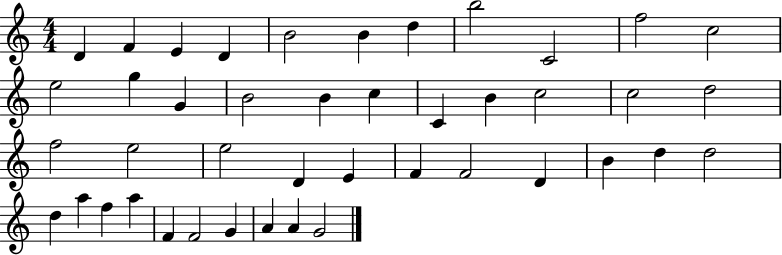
X:1
T:
M:4/4
L:1/8
K:C
D2 F2 E2 D2 | B4 B2 d2 | b4 C4 | f4 c4 |
e4 g2 G2 | B4 B2 c2 | C2 B2 c4 | c4 d4 |
f4 e4 | e4 D2 E2 | F2 F4 D2 | B2 d2 d4 |
d2 a2 f2 a2 | F2 F4 G2 | A2 A2 G4 |]